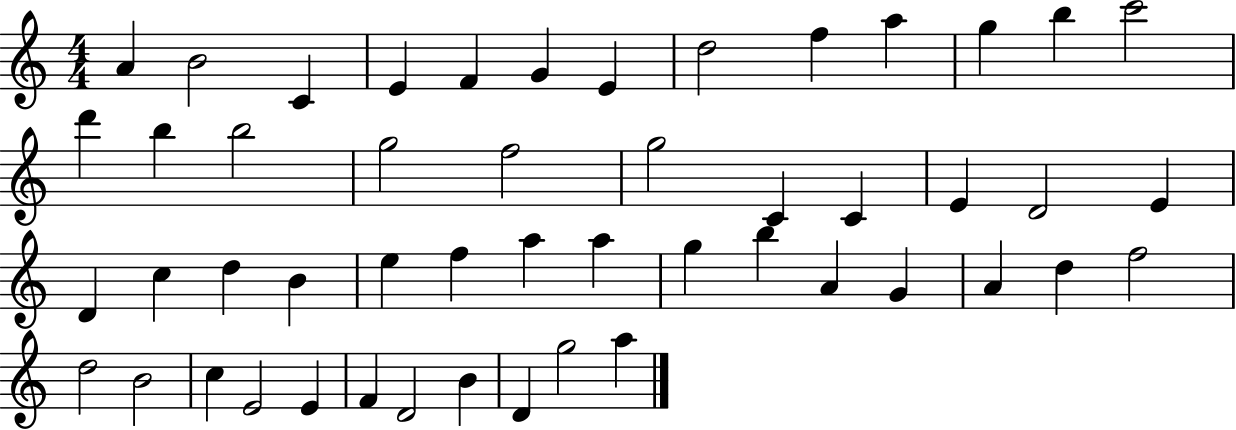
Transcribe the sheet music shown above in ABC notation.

X:1
T:
M:4/4
L:1/8
K:C
A2 B4 C2 | E2 F2 G2 E2 | d4 f2 a2 | g2 b2 c'4 |
d'2 b2 b4 | g4 f4 | g4 C2 C2 | E2 D4 E2 |
D2 c2 d2 B2 | e2 f2 a2 a2 | g2 b2 A2 G2 | A2 d2 f4 |
d4 B4 | c2 E4 E2 | F2 D4 B2 | D2 g4 a2 |]